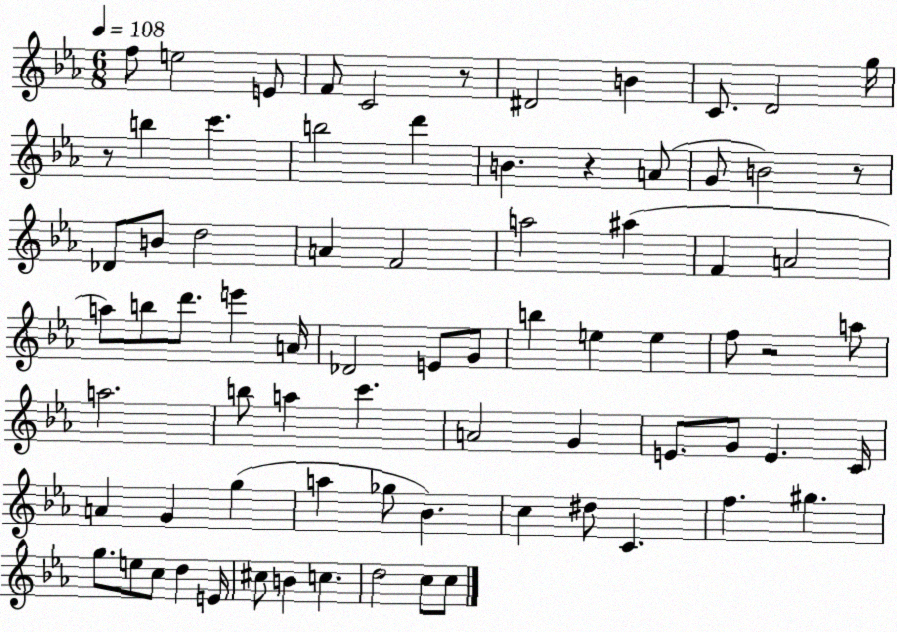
X:1
T:
M:6/8
L:1/8
Q:1/4=108
K:Eb
f =e4 =E | F C4 z | ^D4 =B2 | C3/2 D4 g/2 |
z =b2 c'3 | =b4 d'2 | =B3 z2 (=A | G =B4) z |
_D =B =d4 | =A2 F4 | =a4 (^a2 | F2 =A4 |
=a) =b d'3/2 =e'2 =A/2 | _D4 =E G | =b2 =e2 =e2 | f z4 =a |
=a6 | =b =a2 c'3 | =A4 G2 | =E3/2 G =E3 C/2 |
=A2 G2 (g2 | =a2 _g B3) | c2 ^d C3 | f3 ^g3 |
g3/2 =e c d2 =E/2 | ^c =B2 =c3 | d4 c c |]